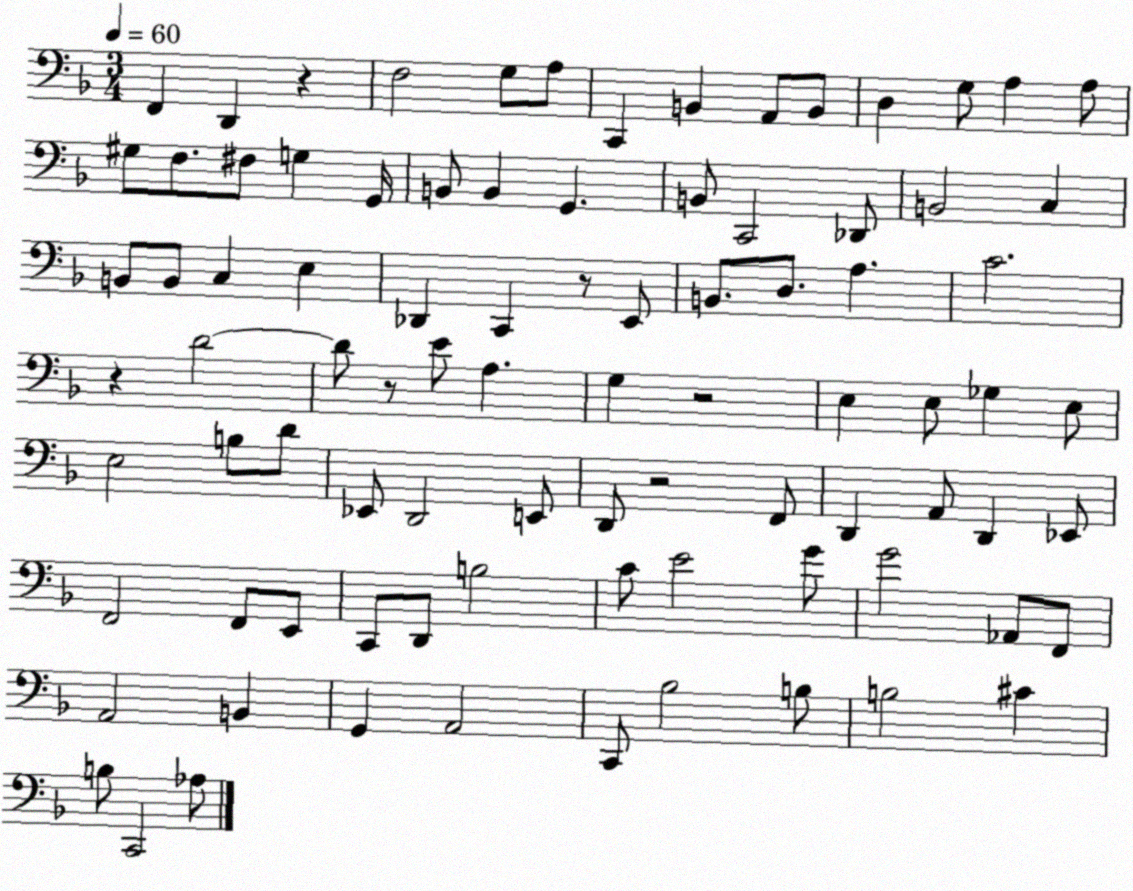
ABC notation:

X:1
T:
M:3/4
L:1/8
Q:1/4=60
K:F clef=bass
F,,2 D,,2 z2 | F,4 G, A, | C,,2 =B,,2 A,, =B,, | D,2 G, A,2 A, |
^G, F,3/2 ^F, =G,2 =G,,/2 | =B,, =B,,2 G,,3 | =B,, C,,4 _D,, | =B,,4 C,2 |
=B,, =B,, C,2 E,2 | _D,,2 C,,2 z E,, | =B,,3/2 D,3/2 A,3 | C6 |
z2 D4- | D z E A,3 | G,2 z4 | E,2 E, _G,2 E, |
E,4 =B, D | _E,, D,,4 =E,, | D,, z4 F,, | D,,2 A,, D,,2 _E,, |
F,,4 F,, E,, | C,, D,, =B,4 | C E4 G | G4 _A,, F,, |
A,,4 =B,,2 | G,,2 A,,4 | C,, B,4 =B, | =B,4 ^C2 |
=B, C,,4 _A, |]